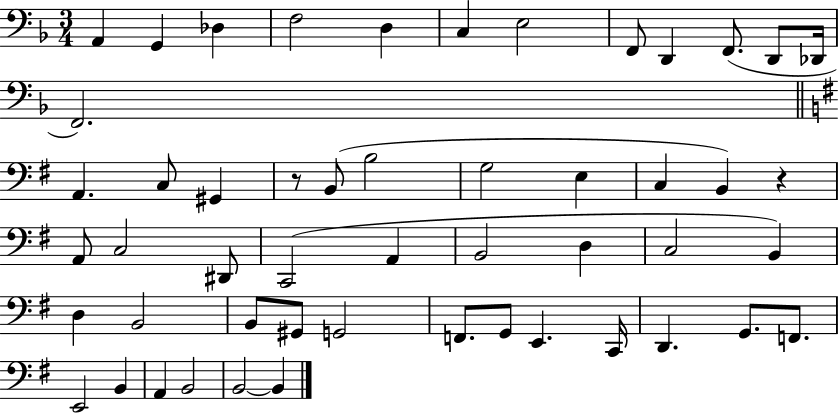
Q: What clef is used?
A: bass